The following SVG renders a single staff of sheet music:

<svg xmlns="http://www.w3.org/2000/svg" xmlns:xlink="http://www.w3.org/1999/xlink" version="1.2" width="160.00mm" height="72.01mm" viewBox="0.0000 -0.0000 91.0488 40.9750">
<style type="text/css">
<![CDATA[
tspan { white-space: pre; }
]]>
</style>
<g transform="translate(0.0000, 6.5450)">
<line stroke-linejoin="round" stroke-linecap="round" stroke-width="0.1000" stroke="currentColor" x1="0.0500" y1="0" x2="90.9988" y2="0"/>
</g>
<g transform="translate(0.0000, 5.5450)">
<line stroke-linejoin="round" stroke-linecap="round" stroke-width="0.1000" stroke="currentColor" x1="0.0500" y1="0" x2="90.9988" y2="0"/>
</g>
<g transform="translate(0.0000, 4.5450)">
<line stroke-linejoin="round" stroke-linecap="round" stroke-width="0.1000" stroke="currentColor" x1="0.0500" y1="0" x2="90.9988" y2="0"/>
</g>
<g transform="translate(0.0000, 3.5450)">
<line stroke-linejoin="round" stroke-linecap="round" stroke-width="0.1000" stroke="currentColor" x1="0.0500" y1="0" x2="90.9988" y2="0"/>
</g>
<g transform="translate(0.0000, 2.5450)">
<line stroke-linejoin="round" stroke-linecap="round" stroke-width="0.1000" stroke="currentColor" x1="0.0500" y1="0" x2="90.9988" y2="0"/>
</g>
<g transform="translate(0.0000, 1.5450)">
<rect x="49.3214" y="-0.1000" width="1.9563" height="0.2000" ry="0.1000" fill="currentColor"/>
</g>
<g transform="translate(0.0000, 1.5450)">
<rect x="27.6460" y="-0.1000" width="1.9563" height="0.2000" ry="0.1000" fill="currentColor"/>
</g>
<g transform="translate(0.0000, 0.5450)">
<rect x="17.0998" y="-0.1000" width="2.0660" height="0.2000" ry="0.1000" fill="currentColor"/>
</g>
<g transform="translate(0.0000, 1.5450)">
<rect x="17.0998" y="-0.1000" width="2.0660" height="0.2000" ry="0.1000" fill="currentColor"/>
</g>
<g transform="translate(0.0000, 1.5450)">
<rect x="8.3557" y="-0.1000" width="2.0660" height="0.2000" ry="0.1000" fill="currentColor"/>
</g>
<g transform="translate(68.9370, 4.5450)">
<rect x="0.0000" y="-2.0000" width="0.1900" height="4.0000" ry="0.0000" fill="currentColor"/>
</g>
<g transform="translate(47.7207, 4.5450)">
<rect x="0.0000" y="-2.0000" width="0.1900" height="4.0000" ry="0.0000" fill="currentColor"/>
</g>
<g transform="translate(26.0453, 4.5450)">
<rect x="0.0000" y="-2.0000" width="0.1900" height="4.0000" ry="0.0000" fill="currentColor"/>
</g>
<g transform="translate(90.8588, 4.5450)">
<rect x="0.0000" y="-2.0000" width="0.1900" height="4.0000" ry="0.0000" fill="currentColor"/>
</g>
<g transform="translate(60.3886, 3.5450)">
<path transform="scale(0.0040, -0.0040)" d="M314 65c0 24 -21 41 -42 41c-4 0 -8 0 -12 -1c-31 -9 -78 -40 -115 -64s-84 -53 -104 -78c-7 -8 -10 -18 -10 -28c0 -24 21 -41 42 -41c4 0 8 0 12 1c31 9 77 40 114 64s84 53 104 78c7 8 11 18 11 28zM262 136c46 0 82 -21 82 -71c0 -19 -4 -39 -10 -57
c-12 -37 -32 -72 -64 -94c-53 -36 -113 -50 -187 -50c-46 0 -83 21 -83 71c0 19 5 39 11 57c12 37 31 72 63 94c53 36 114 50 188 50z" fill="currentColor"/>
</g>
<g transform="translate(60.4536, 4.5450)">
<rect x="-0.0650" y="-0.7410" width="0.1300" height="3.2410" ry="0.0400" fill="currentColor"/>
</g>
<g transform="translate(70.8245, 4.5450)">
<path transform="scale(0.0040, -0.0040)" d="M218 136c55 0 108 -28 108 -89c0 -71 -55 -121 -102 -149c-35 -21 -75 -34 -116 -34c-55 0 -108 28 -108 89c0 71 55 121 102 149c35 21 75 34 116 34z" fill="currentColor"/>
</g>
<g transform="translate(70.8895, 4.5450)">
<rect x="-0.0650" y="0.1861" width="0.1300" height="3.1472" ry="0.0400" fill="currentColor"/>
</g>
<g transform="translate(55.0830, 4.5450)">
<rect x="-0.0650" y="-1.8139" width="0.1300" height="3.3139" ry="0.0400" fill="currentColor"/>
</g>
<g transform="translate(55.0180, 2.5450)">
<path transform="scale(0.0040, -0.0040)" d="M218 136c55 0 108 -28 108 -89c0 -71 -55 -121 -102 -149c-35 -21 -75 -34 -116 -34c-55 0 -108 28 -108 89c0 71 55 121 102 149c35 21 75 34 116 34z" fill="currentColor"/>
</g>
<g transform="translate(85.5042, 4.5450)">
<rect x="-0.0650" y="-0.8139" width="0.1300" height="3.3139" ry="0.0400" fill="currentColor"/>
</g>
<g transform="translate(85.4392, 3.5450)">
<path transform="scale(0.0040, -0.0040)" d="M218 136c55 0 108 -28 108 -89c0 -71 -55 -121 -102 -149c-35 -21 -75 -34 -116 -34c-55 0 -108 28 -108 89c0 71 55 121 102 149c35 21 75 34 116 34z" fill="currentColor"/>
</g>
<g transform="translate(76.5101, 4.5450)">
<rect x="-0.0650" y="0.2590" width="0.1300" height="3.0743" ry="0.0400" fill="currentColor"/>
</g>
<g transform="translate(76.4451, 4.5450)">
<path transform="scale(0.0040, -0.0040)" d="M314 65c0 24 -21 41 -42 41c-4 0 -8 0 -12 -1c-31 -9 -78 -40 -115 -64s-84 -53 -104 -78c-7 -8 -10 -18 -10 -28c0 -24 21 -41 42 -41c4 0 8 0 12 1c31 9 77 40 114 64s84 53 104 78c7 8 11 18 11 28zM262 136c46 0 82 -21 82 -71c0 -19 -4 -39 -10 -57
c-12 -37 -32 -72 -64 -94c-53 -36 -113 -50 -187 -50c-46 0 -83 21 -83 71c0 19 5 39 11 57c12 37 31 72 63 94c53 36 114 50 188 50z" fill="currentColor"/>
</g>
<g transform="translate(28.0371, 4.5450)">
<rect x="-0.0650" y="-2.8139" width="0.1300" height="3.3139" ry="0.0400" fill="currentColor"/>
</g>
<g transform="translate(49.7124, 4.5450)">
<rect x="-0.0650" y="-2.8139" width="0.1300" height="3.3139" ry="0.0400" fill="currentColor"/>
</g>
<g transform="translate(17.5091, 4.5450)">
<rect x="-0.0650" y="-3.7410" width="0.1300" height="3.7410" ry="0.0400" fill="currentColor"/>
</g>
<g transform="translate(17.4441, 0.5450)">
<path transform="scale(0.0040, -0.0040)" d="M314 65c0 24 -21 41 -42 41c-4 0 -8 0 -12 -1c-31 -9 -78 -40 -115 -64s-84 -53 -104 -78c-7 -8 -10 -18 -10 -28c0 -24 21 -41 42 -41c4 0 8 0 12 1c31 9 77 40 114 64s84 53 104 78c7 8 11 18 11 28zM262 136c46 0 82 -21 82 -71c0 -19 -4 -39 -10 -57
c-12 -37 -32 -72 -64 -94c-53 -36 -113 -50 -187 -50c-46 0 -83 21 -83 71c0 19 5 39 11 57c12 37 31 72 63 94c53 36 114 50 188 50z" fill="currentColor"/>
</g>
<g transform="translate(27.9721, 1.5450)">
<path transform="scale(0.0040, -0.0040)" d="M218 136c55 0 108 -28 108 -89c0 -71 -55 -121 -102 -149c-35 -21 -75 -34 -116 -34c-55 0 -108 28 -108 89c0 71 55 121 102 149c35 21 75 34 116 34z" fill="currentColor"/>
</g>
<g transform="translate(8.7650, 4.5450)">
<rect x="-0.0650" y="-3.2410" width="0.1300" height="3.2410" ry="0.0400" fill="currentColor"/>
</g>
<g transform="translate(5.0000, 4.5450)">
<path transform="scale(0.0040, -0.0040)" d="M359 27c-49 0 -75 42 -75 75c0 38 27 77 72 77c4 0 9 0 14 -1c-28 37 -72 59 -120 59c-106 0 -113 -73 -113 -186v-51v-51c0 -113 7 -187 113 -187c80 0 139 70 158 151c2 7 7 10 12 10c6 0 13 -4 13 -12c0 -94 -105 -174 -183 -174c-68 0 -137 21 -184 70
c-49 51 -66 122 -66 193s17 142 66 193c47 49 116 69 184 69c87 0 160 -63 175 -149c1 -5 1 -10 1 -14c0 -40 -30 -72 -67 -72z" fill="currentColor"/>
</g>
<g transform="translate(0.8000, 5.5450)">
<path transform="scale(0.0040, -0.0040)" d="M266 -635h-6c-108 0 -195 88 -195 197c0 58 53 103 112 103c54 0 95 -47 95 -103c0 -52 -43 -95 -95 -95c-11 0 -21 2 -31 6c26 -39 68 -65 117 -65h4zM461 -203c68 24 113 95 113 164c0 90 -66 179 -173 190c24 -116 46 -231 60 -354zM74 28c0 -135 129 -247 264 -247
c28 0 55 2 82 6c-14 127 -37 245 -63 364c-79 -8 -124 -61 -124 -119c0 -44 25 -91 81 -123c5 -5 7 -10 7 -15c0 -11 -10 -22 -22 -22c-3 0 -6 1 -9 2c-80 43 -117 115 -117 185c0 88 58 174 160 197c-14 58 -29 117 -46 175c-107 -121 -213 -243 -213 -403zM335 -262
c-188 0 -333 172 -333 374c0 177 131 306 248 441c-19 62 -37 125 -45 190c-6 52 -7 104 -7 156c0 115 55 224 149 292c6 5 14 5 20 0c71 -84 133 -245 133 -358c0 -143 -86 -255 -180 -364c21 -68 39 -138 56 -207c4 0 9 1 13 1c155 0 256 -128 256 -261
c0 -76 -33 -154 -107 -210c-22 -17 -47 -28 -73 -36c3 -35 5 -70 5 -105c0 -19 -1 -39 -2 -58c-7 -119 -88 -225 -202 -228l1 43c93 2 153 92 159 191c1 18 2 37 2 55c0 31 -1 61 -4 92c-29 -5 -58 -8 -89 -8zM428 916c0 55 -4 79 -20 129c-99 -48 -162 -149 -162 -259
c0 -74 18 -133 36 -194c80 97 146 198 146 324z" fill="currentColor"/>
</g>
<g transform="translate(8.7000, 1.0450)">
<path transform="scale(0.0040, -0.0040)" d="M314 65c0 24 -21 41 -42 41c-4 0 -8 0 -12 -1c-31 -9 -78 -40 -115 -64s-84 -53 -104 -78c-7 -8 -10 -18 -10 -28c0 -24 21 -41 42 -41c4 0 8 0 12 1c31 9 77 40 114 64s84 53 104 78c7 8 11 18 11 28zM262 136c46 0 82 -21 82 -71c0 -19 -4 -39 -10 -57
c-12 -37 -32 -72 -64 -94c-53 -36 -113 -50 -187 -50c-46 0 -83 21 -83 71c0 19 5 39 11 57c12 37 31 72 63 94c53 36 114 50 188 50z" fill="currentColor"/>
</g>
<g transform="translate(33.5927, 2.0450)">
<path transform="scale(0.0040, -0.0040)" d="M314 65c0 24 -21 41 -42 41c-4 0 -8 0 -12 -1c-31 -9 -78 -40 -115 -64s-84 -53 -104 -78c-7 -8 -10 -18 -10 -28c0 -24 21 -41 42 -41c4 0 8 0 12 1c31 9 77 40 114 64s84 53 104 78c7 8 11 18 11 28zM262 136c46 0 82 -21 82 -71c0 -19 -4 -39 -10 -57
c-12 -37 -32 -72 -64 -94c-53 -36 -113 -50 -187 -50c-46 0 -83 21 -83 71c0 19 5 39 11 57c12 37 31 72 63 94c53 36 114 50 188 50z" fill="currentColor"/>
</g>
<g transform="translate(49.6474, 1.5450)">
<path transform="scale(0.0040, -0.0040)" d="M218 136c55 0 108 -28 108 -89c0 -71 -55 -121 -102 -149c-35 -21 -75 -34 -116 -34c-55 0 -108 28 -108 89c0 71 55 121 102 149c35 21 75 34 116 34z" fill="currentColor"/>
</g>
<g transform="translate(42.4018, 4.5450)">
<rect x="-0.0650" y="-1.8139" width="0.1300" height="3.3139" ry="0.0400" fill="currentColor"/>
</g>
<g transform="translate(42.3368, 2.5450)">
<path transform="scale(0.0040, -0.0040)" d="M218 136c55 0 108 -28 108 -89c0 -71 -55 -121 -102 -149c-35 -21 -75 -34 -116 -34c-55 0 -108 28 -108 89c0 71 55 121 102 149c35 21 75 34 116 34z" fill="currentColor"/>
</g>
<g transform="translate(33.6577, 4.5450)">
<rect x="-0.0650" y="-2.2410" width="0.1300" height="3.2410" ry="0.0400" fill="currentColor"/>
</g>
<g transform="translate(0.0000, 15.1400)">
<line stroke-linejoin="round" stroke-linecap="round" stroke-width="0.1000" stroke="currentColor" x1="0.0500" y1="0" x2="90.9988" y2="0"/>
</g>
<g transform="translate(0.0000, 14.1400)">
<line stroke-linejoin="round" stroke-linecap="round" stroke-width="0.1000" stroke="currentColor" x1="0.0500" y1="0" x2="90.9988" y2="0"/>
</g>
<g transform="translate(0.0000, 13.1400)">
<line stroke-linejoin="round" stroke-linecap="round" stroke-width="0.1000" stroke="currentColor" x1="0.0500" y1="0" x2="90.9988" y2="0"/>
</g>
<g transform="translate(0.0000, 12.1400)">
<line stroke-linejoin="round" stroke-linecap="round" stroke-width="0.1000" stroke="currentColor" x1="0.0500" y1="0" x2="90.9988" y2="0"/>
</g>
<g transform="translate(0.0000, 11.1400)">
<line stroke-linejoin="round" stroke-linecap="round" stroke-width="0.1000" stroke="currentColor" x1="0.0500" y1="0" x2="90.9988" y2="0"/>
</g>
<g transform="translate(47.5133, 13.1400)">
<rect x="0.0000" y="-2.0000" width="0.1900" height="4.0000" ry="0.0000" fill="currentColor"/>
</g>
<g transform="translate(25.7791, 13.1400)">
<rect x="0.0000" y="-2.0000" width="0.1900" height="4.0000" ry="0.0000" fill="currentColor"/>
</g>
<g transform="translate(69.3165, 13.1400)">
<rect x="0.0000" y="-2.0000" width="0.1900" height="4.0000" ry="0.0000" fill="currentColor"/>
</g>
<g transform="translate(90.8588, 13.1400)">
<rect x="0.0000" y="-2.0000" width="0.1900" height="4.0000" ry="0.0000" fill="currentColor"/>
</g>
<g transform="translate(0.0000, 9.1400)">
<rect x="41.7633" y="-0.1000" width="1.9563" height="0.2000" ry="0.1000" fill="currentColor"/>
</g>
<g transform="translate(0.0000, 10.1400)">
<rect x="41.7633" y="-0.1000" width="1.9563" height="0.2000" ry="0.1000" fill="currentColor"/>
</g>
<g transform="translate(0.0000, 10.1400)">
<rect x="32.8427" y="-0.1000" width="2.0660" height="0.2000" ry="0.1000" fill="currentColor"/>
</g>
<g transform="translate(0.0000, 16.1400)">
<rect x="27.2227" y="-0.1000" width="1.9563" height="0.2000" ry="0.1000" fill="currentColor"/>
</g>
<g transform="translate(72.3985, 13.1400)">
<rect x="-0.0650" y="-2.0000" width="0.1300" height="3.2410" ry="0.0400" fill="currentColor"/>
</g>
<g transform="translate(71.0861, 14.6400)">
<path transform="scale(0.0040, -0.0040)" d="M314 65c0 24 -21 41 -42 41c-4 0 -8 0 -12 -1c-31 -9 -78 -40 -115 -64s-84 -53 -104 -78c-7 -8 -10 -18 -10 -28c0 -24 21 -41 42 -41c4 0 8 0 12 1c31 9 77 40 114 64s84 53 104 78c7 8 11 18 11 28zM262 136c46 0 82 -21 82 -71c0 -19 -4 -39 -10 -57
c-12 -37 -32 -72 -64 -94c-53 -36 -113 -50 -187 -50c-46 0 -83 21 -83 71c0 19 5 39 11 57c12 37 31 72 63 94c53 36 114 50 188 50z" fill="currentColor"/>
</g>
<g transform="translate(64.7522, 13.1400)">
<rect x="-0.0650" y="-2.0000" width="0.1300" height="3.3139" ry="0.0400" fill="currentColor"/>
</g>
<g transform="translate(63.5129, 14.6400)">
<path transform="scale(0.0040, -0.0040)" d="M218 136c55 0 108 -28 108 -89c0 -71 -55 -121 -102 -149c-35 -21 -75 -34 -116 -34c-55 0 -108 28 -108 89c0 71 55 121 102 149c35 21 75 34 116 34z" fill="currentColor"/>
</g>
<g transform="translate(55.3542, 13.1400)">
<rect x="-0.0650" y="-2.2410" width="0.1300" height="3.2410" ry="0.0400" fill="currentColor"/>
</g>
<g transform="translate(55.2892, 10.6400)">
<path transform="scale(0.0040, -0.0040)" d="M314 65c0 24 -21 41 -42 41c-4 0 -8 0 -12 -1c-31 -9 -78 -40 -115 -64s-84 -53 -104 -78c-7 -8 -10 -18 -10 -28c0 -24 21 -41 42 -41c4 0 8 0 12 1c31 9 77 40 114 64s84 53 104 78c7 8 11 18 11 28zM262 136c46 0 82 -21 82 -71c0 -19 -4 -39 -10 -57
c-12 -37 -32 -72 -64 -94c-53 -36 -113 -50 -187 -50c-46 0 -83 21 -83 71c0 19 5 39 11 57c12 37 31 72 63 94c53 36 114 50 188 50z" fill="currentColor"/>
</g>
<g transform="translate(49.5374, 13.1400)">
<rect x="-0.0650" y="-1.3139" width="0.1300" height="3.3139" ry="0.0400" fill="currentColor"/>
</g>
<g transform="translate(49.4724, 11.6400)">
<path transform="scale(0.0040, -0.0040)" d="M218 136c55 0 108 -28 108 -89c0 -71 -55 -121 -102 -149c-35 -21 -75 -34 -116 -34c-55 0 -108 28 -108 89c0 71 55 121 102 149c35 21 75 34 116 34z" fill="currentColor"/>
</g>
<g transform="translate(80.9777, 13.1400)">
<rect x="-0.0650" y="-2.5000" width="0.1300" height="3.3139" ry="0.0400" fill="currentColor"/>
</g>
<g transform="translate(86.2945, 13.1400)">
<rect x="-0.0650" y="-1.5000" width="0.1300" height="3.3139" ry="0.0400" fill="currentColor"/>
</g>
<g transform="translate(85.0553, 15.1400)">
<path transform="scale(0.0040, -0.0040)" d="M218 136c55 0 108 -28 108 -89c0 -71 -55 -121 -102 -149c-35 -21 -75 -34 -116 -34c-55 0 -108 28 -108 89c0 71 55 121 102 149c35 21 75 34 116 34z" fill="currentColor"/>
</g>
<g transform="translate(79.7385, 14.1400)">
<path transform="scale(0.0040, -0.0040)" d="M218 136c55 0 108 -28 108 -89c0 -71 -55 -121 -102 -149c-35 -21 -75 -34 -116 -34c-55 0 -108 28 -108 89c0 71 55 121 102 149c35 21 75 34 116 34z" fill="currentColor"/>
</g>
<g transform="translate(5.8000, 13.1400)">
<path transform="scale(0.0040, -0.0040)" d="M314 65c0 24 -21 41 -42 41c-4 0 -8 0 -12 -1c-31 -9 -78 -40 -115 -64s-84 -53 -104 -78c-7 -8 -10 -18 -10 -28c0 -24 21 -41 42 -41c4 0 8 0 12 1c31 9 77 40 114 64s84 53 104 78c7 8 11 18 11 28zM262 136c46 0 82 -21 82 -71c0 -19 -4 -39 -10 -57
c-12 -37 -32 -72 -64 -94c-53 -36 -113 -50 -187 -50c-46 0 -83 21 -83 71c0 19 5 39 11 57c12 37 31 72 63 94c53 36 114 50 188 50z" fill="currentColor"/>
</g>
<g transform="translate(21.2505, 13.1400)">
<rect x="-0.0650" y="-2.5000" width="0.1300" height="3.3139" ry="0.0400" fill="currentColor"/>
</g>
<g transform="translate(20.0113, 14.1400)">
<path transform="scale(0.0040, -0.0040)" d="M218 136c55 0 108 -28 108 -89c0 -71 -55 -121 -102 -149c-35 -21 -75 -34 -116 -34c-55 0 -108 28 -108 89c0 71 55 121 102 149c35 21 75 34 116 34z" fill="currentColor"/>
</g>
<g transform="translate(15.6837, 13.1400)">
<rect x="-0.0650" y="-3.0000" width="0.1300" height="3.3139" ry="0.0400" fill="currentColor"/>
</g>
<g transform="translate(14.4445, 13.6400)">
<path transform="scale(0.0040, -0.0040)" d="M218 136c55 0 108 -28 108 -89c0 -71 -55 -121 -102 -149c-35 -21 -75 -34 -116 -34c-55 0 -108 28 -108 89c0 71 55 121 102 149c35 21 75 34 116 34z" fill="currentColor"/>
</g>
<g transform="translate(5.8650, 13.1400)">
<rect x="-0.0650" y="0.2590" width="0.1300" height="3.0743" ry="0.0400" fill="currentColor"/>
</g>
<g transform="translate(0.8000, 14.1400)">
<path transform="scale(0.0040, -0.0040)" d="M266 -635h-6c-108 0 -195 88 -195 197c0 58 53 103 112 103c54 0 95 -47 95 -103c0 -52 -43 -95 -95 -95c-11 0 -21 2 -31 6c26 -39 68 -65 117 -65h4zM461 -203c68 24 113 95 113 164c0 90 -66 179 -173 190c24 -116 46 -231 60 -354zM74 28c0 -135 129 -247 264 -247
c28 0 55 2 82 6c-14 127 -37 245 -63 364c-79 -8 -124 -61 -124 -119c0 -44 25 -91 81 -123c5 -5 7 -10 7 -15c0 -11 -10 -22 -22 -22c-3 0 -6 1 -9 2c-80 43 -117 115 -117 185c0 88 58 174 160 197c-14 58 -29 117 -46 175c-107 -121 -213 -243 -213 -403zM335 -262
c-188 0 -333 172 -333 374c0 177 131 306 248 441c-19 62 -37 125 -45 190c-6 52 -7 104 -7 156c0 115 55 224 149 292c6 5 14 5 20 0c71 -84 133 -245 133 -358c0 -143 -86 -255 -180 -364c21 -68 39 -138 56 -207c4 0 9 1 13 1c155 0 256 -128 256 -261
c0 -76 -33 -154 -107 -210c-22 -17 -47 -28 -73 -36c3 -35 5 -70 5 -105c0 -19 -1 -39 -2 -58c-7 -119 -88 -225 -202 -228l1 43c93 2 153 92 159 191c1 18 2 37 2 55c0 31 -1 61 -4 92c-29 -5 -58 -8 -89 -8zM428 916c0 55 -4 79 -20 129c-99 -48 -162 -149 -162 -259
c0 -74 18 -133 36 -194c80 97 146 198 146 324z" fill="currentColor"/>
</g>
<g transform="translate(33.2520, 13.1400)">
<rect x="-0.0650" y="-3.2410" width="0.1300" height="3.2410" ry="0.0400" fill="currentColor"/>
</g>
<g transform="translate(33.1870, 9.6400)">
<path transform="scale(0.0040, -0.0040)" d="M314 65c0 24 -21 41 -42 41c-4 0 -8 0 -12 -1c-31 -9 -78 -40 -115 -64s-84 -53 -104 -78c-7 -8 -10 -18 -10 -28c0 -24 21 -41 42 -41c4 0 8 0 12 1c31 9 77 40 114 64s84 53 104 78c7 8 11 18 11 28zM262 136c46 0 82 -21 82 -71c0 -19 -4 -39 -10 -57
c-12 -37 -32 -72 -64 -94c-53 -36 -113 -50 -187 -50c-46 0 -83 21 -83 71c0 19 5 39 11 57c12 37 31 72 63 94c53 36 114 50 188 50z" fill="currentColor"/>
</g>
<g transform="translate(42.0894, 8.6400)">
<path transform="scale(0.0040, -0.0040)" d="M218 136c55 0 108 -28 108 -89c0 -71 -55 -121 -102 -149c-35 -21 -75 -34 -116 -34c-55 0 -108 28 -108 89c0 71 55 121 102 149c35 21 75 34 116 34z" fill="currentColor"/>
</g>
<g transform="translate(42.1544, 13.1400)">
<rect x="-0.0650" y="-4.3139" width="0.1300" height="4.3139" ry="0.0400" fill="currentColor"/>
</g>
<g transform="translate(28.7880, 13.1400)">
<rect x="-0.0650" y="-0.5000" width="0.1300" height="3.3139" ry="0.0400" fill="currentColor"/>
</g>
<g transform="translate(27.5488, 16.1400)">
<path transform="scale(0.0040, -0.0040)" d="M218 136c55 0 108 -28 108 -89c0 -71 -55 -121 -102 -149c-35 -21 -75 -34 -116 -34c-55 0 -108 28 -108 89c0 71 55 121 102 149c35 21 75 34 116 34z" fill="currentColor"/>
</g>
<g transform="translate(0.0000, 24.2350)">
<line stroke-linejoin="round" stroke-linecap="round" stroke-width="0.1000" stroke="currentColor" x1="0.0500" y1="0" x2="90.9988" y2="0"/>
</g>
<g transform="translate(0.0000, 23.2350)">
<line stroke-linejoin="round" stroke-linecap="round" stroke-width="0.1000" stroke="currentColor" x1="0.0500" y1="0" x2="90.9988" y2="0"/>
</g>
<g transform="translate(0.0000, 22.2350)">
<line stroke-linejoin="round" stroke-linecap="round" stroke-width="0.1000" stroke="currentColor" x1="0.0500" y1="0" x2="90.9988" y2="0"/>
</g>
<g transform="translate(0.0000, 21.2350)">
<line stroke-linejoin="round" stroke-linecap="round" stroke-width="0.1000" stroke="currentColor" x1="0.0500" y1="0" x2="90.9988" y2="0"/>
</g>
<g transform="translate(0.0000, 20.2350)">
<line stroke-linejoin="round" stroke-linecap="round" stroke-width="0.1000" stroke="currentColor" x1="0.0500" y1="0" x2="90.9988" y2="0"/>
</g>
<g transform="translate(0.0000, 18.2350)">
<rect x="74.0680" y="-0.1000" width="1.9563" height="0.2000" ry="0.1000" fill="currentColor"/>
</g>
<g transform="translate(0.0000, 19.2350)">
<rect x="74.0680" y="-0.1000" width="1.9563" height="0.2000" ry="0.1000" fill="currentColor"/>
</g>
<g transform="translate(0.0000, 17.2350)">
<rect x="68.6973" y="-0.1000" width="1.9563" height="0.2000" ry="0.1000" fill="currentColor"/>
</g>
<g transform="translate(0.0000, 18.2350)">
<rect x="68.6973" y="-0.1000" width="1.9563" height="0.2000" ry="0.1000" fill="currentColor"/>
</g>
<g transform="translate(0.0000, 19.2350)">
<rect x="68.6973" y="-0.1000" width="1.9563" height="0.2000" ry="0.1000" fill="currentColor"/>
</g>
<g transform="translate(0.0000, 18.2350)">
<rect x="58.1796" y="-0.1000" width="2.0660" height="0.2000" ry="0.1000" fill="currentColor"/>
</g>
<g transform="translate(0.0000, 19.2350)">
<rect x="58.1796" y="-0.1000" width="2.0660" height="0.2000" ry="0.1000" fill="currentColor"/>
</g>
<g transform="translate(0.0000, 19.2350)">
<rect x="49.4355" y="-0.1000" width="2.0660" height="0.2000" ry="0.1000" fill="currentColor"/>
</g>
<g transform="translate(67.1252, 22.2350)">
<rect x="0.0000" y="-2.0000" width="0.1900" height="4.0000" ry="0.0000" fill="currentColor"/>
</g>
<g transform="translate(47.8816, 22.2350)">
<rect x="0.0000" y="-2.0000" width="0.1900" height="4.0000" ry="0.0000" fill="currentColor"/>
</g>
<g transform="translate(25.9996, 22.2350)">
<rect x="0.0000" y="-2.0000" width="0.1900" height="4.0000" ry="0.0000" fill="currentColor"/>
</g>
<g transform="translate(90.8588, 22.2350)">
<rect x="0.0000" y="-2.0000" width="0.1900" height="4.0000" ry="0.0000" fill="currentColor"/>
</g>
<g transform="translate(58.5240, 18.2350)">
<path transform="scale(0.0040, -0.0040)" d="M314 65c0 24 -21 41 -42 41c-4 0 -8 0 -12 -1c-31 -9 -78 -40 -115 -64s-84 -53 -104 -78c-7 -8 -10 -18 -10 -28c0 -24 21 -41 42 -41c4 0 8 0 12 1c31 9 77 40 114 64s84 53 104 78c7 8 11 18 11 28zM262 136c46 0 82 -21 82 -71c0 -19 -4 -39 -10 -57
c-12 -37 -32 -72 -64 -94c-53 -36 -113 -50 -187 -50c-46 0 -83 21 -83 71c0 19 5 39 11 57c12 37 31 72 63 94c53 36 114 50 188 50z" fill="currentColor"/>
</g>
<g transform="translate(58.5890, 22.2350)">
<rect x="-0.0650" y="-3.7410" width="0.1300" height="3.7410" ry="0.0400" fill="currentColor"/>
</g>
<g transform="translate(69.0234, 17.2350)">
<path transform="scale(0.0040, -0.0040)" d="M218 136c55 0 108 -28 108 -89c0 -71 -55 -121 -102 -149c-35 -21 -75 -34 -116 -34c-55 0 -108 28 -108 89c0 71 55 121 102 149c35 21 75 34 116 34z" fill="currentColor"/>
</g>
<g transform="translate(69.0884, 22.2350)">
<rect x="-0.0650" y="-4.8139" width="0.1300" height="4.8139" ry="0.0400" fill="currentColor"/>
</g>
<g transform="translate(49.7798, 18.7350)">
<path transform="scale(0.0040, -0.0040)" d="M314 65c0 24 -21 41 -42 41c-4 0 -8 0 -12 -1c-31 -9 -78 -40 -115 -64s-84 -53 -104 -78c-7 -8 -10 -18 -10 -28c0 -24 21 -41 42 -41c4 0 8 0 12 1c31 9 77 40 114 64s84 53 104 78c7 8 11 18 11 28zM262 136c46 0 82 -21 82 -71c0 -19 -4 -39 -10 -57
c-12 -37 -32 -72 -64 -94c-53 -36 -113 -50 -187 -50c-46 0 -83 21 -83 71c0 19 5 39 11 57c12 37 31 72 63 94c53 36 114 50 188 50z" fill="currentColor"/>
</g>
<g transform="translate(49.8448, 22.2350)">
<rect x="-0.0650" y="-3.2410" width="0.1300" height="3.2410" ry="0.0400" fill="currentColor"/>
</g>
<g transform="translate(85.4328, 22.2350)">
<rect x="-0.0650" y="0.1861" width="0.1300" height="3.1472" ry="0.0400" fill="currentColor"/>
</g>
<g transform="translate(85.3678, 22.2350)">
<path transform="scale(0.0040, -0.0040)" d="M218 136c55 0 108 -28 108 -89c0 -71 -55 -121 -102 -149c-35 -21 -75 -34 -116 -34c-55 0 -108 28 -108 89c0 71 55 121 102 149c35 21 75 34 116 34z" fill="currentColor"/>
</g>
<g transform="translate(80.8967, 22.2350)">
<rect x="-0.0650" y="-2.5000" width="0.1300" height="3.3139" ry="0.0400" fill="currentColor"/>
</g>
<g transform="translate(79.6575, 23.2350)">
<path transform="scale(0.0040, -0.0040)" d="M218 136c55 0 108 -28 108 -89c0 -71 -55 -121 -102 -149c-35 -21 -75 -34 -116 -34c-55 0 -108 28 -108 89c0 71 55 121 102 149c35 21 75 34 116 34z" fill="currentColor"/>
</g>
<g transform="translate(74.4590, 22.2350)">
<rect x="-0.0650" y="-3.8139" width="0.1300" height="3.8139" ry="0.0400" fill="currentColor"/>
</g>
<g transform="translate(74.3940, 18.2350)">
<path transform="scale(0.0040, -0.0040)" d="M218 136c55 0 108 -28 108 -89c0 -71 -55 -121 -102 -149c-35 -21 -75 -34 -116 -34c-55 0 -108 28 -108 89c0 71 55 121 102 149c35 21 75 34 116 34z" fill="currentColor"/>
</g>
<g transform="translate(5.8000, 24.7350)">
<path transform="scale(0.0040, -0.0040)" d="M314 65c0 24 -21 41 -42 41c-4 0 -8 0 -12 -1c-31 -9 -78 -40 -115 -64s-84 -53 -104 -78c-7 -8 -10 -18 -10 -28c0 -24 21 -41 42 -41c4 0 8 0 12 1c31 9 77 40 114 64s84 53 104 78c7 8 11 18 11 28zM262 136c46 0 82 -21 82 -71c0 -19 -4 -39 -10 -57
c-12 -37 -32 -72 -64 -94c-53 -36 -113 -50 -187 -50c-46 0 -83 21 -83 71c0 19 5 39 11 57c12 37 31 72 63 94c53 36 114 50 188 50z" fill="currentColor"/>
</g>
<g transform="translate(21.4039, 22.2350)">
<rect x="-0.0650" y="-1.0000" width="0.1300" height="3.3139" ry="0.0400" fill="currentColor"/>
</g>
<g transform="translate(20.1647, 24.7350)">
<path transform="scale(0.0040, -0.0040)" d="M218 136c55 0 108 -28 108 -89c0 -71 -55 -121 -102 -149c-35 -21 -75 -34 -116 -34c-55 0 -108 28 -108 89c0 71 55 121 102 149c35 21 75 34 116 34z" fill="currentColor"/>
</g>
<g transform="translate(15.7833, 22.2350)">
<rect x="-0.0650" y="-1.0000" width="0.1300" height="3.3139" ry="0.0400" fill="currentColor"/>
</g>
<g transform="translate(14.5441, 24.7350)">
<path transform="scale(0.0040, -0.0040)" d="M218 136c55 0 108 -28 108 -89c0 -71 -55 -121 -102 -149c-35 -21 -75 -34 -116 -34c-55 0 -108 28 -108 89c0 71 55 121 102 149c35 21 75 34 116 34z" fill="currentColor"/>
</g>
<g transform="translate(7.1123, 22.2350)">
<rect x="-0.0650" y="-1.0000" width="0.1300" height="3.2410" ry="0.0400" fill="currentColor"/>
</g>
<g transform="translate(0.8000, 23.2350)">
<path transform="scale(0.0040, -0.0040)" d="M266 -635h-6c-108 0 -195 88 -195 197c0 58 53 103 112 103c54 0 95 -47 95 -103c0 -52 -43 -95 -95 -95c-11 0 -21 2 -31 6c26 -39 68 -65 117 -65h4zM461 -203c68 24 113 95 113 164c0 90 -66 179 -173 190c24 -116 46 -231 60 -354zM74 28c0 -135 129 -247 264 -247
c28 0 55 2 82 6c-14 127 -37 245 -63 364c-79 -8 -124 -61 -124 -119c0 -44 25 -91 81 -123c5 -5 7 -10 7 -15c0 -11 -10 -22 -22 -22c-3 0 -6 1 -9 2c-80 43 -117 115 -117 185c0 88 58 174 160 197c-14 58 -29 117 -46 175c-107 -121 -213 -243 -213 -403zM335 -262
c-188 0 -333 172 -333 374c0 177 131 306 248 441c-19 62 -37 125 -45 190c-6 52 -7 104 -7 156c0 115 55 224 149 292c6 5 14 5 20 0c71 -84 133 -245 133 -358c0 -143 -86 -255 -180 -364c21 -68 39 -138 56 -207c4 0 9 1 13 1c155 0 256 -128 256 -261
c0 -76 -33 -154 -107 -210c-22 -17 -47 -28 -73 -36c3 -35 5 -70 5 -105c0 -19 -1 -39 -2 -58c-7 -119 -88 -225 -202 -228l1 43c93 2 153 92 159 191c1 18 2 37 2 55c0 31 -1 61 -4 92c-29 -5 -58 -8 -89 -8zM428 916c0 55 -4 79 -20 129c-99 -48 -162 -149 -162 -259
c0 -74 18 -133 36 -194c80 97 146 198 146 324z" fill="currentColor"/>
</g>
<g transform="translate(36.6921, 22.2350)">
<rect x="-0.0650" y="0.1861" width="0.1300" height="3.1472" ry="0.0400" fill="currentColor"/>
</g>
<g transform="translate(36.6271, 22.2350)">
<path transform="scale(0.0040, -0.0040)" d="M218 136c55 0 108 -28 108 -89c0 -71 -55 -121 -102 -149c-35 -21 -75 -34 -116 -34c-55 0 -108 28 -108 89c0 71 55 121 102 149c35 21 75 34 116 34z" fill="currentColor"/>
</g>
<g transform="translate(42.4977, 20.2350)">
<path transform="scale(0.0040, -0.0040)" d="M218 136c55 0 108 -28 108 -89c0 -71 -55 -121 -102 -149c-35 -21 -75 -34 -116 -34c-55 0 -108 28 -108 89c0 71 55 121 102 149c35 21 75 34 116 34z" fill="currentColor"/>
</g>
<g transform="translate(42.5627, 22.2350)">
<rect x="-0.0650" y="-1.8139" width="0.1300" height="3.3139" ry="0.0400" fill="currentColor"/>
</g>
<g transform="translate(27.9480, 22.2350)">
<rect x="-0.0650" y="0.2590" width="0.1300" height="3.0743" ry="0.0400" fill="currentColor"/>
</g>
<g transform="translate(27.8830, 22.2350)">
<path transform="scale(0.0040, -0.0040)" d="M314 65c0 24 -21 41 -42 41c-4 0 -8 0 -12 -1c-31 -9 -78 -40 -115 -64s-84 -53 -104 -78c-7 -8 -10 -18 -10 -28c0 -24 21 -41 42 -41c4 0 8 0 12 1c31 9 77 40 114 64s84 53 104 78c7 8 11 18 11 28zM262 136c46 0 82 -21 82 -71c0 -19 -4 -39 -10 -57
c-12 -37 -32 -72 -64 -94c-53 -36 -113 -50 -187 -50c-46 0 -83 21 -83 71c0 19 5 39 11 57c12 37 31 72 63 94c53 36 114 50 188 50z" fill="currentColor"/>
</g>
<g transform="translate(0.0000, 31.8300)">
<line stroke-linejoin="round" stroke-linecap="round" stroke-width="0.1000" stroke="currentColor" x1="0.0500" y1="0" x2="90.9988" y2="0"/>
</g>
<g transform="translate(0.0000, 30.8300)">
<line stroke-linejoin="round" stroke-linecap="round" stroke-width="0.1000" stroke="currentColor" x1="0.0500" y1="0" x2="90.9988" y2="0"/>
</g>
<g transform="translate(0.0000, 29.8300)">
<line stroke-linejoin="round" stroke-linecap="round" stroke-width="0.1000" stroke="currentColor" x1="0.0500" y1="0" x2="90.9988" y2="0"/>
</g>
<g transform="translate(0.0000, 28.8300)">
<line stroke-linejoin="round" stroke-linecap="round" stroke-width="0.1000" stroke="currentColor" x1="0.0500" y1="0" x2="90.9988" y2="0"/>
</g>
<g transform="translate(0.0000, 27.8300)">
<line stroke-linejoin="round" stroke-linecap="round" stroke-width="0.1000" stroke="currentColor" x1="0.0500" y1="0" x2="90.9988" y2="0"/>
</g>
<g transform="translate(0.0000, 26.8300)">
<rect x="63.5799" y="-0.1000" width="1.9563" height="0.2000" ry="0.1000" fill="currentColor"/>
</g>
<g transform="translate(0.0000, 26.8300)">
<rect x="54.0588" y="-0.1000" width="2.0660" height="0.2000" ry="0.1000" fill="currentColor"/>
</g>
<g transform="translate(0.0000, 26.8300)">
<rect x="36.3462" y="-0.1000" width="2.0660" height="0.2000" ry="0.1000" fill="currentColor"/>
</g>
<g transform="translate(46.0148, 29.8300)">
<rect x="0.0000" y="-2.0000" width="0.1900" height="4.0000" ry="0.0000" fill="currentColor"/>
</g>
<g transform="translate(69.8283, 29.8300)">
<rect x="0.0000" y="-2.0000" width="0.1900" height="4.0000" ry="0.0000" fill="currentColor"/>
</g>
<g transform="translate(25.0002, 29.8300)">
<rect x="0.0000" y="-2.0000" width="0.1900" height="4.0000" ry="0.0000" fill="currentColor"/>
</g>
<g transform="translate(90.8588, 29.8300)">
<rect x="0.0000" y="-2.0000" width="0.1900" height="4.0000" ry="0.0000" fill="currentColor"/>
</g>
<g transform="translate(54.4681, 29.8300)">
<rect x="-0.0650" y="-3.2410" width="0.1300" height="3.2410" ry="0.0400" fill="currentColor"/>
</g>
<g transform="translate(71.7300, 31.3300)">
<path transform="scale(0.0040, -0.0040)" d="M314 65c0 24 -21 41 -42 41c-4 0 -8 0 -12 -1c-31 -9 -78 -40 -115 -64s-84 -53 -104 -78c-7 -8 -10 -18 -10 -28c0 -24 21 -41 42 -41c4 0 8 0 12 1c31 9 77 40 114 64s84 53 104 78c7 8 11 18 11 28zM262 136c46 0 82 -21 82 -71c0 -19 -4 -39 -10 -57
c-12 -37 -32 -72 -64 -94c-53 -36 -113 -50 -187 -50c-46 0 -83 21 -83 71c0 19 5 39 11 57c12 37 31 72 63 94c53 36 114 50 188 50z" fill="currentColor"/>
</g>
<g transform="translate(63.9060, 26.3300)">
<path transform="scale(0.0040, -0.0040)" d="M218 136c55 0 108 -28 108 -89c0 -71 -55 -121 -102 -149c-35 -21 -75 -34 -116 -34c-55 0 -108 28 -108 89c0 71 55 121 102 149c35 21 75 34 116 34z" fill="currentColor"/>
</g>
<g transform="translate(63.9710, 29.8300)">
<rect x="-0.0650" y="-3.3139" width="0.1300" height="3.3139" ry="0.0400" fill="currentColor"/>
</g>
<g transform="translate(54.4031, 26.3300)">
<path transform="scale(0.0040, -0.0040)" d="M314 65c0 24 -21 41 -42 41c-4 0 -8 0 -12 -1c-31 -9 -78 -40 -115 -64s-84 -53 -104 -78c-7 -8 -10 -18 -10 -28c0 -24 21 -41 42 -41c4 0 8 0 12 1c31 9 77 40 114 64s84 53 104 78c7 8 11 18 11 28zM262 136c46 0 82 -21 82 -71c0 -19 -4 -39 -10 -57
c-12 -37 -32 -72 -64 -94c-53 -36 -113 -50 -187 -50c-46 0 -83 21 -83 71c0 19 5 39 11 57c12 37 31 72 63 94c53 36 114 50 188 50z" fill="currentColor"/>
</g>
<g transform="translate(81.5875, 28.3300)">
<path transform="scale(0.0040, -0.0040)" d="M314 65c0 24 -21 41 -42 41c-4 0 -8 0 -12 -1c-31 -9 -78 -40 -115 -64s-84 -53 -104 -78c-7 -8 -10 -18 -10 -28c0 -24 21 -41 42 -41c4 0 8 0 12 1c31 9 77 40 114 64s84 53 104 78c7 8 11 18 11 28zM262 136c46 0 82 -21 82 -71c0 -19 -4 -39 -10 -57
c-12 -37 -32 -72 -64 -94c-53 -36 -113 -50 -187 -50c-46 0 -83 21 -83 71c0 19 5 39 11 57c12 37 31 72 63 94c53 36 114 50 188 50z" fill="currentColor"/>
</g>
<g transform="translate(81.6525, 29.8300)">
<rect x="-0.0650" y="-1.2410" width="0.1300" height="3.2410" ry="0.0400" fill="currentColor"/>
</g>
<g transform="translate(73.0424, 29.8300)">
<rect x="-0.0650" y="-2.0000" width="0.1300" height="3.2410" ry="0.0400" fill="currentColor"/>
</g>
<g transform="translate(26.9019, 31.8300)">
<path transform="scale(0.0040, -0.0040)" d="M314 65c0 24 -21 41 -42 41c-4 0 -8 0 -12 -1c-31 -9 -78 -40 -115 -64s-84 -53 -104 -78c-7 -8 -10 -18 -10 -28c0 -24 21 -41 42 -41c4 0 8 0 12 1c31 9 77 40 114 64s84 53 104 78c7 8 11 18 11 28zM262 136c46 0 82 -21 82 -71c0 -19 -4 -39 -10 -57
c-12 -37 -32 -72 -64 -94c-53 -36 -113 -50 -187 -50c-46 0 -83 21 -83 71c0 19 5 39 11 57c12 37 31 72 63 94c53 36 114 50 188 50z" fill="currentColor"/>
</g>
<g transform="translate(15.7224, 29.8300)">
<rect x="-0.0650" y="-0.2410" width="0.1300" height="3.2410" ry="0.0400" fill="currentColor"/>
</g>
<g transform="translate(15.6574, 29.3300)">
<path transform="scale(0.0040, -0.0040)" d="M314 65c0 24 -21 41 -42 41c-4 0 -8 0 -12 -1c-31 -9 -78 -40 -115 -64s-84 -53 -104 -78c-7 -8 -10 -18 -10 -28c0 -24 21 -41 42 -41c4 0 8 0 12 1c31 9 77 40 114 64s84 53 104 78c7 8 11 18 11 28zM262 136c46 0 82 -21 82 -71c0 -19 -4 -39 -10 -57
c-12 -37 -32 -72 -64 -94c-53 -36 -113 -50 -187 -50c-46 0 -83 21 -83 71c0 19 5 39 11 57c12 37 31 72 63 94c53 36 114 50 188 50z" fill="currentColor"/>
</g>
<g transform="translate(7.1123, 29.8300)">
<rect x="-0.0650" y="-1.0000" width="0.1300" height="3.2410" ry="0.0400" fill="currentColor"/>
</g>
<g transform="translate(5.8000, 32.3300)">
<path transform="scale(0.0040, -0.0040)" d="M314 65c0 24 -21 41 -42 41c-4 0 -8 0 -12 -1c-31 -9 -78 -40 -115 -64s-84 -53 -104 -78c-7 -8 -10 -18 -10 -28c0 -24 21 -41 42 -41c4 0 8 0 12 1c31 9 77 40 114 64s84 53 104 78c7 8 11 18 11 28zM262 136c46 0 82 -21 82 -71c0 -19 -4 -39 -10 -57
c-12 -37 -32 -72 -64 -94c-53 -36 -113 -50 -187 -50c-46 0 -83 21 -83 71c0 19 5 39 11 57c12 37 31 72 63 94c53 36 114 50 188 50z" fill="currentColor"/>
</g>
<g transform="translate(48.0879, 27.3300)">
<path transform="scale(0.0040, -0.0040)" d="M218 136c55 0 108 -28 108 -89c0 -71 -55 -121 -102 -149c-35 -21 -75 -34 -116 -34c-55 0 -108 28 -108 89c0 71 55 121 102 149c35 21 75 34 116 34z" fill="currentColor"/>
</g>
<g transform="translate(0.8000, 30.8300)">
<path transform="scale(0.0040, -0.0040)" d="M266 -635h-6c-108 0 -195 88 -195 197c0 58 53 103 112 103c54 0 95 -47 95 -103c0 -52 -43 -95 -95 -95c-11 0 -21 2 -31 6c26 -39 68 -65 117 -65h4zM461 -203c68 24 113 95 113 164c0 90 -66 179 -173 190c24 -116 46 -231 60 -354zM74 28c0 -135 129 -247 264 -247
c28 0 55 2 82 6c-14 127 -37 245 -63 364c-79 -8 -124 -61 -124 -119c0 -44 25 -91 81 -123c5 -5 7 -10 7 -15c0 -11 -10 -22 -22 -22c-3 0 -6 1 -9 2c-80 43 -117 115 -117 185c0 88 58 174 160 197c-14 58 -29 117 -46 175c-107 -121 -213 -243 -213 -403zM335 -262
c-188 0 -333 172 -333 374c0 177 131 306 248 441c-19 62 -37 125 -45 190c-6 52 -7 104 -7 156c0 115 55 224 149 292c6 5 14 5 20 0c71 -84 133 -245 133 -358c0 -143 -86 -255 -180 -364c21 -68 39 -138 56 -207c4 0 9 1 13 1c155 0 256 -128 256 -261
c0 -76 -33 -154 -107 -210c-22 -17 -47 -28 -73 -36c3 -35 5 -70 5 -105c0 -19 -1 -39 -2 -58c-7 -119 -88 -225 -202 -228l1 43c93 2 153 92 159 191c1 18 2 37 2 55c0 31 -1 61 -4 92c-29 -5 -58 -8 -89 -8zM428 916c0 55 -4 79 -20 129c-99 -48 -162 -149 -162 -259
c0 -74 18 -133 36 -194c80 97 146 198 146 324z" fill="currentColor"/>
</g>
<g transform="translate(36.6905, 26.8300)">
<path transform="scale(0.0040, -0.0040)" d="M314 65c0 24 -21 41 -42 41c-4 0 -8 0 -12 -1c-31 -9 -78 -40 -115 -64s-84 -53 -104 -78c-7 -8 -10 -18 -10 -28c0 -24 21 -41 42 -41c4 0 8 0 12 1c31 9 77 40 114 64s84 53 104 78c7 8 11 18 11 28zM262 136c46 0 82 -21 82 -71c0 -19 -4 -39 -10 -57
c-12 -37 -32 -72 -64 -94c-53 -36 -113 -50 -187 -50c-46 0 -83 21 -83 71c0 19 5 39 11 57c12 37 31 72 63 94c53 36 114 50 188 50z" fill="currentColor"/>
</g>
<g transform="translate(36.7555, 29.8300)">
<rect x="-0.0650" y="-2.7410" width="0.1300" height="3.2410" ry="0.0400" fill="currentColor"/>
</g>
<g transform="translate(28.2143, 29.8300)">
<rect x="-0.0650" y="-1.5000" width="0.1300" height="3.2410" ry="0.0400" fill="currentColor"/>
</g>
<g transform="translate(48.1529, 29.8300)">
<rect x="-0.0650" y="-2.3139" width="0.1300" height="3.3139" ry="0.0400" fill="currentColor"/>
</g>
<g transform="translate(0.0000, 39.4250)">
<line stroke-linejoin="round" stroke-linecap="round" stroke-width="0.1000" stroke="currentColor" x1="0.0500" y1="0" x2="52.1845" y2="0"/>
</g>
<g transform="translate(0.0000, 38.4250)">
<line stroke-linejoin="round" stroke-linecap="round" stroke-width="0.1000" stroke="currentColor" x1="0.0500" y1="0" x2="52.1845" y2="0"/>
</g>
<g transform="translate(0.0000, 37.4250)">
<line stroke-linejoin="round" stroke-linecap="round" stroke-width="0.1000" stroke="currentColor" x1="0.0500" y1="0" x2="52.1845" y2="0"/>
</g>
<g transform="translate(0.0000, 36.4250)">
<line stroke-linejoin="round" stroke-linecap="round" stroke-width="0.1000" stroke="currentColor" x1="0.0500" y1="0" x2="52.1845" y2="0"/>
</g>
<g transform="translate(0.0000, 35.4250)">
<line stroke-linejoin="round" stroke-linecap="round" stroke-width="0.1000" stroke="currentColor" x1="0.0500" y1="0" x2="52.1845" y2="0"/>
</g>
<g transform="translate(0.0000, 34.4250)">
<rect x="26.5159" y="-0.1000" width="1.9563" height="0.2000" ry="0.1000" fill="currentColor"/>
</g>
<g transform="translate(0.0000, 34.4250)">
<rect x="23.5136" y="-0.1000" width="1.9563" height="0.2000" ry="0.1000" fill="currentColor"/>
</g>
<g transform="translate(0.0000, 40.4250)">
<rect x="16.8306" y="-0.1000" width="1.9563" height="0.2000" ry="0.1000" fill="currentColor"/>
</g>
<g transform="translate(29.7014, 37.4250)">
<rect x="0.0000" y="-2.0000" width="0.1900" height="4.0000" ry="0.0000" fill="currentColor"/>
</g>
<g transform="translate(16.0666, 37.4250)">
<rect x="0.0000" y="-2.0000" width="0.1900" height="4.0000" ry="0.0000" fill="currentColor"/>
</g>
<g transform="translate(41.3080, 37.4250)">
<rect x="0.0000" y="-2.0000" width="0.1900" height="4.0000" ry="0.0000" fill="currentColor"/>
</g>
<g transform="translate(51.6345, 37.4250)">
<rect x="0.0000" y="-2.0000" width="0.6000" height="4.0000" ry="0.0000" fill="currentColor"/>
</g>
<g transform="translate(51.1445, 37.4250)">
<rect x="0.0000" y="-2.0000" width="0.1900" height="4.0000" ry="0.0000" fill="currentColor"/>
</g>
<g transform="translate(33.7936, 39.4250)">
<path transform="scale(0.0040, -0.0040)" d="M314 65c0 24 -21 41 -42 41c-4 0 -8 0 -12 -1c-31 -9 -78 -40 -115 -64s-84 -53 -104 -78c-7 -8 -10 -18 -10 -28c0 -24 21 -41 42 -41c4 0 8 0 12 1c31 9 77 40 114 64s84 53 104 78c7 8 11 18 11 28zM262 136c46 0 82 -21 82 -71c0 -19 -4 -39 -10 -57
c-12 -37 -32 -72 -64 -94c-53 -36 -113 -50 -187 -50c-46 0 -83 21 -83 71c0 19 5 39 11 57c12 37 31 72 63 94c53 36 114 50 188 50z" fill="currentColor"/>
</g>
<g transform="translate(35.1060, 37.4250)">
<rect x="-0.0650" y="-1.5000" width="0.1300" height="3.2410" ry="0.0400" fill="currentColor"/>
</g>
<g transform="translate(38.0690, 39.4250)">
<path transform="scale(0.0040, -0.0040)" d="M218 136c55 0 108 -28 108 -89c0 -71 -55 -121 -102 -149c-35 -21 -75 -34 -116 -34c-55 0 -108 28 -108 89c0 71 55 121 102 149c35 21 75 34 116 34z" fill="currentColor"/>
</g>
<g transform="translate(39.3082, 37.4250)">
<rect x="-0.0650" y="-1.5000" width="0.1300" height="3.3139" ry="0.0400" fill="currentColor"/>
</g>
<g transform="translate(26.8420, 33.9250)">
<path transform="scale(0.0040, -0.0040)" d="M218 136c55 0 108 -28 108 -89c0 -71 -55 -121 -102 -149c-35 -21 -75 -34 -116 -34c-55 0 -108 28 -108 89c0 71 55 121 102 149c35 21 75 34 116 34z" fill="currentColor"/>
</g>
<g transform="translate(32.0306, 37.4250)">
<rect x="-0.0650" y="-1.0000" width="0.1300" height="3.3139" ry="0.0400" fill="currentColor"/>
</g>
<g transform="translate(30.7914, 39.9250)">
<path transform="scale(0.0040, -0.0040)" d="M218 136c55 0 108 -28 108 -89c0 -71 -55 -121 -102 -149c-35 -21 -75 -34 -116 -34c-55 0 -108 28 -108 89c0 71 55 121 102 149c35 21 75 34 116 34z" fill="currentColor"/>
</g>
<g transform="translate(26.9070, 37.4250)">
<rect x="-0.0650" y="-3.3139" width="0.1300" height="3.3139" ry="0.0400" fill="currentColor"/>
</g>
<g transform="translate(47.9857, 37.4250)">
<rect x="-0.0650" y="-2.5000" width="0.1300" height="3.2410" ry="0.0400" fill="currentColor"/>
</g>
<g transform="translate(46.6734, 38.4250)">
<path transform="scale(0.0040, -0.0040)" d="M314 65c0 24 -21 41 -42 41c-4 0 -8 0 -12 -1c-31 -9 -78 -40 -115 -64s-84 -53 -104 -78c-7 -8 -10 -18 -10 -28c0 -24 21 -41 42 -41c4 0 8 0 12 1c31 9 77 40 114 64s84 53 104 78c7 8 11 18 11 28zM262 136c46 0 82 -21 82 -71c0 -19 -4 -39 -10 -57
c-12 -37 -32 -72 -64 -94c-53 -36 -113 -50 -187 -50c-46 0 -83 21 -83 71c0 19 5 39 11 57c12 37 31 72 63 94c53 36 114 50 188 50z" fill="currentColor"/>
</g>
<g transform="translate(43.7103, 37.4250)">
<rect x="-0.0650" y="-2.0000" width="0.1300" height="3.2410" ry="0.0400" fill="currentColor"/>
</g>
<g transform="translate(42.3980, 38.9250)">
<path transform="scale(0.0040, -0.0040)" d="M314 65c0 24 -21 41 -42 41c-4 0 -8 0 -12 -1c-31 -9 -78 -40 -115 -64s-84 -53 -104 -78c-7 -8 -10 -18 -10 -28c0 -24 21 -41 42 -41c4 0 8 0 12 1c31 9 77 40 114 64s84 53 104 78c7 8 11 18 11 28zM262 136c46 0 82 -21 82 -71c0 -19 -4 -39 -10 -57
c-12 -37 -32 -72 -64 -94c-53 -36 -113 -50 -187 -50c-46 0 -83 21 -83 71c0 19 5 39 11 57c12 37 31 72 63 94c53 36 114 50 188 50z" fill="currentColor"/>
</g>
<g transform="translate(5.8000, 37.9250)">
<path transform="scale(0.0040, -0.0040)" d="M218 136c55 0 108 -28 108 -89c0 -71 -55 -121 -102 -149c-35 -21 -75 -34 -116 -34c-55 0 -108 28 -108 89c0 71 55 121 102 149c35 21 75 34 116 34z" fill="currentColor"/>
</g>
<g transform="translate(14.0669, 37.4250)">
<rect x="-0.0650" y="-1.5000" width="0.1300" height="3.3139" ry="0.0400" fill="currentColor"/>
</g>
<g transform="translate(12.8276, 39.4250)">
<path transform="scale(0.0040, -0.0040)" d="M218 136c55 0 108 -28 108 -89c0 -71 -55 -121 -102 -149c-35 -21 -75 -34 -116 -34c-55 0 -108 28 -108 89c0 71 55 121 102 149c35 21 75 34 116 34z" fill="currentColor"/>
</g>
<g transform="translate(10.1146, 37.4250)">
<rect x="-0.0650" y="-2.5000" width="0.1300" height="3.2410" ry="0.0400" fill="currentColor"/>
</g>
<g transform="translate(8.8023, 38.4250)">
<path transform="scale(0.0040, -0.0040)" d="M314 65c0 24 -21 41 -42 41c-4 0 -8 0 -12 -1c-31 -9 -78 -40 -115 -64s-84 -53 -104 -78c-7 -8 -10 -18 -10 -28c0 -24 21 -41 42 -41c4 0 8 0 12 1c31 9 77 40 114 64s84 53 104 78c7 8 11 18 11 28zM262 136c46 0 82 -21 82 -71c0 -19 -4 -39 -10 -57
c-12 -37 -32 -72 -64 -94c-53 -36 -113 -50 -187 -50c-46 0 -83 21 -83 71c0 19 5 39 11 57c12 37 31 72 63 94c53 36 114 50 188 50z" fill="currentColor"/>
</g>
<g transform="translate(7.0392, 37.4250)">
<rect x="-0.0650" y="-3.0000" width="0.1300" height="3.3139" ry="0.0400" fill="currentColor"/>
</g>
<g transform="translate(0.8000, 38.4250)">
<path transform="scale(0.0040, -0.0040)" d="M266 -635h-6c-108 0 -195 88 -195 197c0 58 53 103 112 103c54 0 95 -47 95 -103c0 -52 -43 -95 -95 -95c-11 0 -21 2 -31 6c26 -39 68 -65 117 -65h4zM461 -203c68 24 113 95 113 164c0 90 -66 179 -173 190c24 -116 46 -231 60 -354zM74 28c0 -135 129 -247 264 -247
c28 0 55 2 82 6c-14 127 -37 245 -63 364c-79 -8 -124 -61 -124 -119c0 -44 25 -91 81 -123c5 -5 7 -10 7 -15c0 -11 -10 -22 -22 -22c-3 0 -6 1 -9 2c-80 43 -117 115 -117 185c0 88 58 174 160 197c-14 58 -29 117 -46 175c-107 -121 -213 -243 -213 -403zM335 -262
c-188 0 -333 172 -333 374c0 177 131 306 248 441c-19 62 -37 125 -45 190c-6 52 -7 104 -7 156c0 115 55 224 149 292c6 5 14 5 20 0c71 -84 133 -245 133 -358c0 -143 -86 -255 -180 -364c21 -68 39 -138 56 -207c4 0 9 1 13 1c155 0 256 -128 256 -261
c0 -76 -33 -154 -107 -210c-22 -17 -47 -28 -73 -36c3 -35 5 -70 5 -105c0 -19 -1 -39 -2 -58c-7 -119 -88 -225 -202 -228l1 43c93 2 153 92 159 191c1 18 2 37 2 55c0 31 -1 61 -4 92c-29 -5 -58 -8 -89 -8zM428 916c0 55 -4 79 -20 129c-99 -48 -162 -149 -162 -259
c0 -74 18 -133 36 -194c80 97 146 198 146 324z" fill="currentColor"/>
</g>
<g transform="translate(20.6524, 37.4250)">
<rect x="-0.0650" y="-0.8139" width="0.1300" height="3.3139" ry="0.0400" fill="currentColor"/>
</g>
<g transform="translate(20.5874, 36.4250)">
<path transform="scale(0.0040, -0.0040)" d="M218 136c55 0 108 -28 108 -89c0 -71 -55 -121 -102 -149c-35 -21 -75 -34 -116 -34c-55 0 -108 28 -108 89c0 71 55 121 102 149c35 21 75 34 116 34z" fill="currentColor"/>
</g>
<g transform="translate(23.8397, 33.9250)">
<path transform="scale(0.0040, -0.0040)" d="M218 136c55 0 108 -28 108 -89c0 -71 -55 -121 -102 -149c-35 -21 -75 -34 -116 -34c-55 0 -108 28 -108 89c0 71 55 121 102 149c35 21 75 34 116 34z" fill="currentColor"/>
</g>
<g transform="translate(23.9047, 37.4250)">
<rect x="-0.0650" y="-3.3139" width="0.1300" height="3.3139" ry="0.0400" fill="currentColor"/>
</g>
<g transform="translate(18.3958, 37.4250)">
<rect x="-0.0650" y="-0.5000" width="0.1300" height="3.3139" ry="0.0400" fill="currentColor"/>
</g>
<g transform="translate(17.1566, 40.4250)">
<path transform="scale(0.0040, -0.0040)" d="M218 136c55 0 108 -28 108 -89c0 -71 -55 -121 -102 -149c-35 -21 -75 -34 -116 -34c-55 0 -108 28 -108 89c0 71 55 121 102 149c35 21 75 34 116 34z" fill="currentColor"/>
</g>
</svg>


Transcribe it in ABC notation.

X:1
T:
M:C
L:1/8
K:C
b4 c'4 | a2 g4 f2 | a2 f2 d4 | B2 B4 d2 |
B4 A2 G2 | C2 b4 d'2 | e2 g4 F2 | F4 G2 E2 |
D4 D2 D2 | B4 B2 f2 | b4 c'4 | e'2 c'2 G2 B2 |
D4 c4 | E4 a4 | g2 b4 b2 | F4 e4 |
A2 G4 E2 | C2 d2 b2 b2 | D2 E4 E2 | F4 G4 |]